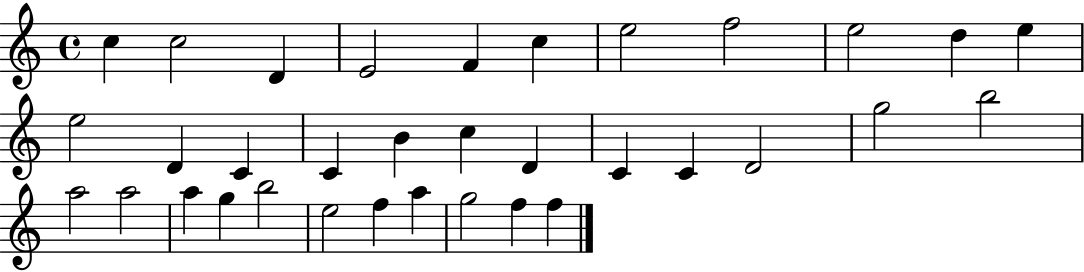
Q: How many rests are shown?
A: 0